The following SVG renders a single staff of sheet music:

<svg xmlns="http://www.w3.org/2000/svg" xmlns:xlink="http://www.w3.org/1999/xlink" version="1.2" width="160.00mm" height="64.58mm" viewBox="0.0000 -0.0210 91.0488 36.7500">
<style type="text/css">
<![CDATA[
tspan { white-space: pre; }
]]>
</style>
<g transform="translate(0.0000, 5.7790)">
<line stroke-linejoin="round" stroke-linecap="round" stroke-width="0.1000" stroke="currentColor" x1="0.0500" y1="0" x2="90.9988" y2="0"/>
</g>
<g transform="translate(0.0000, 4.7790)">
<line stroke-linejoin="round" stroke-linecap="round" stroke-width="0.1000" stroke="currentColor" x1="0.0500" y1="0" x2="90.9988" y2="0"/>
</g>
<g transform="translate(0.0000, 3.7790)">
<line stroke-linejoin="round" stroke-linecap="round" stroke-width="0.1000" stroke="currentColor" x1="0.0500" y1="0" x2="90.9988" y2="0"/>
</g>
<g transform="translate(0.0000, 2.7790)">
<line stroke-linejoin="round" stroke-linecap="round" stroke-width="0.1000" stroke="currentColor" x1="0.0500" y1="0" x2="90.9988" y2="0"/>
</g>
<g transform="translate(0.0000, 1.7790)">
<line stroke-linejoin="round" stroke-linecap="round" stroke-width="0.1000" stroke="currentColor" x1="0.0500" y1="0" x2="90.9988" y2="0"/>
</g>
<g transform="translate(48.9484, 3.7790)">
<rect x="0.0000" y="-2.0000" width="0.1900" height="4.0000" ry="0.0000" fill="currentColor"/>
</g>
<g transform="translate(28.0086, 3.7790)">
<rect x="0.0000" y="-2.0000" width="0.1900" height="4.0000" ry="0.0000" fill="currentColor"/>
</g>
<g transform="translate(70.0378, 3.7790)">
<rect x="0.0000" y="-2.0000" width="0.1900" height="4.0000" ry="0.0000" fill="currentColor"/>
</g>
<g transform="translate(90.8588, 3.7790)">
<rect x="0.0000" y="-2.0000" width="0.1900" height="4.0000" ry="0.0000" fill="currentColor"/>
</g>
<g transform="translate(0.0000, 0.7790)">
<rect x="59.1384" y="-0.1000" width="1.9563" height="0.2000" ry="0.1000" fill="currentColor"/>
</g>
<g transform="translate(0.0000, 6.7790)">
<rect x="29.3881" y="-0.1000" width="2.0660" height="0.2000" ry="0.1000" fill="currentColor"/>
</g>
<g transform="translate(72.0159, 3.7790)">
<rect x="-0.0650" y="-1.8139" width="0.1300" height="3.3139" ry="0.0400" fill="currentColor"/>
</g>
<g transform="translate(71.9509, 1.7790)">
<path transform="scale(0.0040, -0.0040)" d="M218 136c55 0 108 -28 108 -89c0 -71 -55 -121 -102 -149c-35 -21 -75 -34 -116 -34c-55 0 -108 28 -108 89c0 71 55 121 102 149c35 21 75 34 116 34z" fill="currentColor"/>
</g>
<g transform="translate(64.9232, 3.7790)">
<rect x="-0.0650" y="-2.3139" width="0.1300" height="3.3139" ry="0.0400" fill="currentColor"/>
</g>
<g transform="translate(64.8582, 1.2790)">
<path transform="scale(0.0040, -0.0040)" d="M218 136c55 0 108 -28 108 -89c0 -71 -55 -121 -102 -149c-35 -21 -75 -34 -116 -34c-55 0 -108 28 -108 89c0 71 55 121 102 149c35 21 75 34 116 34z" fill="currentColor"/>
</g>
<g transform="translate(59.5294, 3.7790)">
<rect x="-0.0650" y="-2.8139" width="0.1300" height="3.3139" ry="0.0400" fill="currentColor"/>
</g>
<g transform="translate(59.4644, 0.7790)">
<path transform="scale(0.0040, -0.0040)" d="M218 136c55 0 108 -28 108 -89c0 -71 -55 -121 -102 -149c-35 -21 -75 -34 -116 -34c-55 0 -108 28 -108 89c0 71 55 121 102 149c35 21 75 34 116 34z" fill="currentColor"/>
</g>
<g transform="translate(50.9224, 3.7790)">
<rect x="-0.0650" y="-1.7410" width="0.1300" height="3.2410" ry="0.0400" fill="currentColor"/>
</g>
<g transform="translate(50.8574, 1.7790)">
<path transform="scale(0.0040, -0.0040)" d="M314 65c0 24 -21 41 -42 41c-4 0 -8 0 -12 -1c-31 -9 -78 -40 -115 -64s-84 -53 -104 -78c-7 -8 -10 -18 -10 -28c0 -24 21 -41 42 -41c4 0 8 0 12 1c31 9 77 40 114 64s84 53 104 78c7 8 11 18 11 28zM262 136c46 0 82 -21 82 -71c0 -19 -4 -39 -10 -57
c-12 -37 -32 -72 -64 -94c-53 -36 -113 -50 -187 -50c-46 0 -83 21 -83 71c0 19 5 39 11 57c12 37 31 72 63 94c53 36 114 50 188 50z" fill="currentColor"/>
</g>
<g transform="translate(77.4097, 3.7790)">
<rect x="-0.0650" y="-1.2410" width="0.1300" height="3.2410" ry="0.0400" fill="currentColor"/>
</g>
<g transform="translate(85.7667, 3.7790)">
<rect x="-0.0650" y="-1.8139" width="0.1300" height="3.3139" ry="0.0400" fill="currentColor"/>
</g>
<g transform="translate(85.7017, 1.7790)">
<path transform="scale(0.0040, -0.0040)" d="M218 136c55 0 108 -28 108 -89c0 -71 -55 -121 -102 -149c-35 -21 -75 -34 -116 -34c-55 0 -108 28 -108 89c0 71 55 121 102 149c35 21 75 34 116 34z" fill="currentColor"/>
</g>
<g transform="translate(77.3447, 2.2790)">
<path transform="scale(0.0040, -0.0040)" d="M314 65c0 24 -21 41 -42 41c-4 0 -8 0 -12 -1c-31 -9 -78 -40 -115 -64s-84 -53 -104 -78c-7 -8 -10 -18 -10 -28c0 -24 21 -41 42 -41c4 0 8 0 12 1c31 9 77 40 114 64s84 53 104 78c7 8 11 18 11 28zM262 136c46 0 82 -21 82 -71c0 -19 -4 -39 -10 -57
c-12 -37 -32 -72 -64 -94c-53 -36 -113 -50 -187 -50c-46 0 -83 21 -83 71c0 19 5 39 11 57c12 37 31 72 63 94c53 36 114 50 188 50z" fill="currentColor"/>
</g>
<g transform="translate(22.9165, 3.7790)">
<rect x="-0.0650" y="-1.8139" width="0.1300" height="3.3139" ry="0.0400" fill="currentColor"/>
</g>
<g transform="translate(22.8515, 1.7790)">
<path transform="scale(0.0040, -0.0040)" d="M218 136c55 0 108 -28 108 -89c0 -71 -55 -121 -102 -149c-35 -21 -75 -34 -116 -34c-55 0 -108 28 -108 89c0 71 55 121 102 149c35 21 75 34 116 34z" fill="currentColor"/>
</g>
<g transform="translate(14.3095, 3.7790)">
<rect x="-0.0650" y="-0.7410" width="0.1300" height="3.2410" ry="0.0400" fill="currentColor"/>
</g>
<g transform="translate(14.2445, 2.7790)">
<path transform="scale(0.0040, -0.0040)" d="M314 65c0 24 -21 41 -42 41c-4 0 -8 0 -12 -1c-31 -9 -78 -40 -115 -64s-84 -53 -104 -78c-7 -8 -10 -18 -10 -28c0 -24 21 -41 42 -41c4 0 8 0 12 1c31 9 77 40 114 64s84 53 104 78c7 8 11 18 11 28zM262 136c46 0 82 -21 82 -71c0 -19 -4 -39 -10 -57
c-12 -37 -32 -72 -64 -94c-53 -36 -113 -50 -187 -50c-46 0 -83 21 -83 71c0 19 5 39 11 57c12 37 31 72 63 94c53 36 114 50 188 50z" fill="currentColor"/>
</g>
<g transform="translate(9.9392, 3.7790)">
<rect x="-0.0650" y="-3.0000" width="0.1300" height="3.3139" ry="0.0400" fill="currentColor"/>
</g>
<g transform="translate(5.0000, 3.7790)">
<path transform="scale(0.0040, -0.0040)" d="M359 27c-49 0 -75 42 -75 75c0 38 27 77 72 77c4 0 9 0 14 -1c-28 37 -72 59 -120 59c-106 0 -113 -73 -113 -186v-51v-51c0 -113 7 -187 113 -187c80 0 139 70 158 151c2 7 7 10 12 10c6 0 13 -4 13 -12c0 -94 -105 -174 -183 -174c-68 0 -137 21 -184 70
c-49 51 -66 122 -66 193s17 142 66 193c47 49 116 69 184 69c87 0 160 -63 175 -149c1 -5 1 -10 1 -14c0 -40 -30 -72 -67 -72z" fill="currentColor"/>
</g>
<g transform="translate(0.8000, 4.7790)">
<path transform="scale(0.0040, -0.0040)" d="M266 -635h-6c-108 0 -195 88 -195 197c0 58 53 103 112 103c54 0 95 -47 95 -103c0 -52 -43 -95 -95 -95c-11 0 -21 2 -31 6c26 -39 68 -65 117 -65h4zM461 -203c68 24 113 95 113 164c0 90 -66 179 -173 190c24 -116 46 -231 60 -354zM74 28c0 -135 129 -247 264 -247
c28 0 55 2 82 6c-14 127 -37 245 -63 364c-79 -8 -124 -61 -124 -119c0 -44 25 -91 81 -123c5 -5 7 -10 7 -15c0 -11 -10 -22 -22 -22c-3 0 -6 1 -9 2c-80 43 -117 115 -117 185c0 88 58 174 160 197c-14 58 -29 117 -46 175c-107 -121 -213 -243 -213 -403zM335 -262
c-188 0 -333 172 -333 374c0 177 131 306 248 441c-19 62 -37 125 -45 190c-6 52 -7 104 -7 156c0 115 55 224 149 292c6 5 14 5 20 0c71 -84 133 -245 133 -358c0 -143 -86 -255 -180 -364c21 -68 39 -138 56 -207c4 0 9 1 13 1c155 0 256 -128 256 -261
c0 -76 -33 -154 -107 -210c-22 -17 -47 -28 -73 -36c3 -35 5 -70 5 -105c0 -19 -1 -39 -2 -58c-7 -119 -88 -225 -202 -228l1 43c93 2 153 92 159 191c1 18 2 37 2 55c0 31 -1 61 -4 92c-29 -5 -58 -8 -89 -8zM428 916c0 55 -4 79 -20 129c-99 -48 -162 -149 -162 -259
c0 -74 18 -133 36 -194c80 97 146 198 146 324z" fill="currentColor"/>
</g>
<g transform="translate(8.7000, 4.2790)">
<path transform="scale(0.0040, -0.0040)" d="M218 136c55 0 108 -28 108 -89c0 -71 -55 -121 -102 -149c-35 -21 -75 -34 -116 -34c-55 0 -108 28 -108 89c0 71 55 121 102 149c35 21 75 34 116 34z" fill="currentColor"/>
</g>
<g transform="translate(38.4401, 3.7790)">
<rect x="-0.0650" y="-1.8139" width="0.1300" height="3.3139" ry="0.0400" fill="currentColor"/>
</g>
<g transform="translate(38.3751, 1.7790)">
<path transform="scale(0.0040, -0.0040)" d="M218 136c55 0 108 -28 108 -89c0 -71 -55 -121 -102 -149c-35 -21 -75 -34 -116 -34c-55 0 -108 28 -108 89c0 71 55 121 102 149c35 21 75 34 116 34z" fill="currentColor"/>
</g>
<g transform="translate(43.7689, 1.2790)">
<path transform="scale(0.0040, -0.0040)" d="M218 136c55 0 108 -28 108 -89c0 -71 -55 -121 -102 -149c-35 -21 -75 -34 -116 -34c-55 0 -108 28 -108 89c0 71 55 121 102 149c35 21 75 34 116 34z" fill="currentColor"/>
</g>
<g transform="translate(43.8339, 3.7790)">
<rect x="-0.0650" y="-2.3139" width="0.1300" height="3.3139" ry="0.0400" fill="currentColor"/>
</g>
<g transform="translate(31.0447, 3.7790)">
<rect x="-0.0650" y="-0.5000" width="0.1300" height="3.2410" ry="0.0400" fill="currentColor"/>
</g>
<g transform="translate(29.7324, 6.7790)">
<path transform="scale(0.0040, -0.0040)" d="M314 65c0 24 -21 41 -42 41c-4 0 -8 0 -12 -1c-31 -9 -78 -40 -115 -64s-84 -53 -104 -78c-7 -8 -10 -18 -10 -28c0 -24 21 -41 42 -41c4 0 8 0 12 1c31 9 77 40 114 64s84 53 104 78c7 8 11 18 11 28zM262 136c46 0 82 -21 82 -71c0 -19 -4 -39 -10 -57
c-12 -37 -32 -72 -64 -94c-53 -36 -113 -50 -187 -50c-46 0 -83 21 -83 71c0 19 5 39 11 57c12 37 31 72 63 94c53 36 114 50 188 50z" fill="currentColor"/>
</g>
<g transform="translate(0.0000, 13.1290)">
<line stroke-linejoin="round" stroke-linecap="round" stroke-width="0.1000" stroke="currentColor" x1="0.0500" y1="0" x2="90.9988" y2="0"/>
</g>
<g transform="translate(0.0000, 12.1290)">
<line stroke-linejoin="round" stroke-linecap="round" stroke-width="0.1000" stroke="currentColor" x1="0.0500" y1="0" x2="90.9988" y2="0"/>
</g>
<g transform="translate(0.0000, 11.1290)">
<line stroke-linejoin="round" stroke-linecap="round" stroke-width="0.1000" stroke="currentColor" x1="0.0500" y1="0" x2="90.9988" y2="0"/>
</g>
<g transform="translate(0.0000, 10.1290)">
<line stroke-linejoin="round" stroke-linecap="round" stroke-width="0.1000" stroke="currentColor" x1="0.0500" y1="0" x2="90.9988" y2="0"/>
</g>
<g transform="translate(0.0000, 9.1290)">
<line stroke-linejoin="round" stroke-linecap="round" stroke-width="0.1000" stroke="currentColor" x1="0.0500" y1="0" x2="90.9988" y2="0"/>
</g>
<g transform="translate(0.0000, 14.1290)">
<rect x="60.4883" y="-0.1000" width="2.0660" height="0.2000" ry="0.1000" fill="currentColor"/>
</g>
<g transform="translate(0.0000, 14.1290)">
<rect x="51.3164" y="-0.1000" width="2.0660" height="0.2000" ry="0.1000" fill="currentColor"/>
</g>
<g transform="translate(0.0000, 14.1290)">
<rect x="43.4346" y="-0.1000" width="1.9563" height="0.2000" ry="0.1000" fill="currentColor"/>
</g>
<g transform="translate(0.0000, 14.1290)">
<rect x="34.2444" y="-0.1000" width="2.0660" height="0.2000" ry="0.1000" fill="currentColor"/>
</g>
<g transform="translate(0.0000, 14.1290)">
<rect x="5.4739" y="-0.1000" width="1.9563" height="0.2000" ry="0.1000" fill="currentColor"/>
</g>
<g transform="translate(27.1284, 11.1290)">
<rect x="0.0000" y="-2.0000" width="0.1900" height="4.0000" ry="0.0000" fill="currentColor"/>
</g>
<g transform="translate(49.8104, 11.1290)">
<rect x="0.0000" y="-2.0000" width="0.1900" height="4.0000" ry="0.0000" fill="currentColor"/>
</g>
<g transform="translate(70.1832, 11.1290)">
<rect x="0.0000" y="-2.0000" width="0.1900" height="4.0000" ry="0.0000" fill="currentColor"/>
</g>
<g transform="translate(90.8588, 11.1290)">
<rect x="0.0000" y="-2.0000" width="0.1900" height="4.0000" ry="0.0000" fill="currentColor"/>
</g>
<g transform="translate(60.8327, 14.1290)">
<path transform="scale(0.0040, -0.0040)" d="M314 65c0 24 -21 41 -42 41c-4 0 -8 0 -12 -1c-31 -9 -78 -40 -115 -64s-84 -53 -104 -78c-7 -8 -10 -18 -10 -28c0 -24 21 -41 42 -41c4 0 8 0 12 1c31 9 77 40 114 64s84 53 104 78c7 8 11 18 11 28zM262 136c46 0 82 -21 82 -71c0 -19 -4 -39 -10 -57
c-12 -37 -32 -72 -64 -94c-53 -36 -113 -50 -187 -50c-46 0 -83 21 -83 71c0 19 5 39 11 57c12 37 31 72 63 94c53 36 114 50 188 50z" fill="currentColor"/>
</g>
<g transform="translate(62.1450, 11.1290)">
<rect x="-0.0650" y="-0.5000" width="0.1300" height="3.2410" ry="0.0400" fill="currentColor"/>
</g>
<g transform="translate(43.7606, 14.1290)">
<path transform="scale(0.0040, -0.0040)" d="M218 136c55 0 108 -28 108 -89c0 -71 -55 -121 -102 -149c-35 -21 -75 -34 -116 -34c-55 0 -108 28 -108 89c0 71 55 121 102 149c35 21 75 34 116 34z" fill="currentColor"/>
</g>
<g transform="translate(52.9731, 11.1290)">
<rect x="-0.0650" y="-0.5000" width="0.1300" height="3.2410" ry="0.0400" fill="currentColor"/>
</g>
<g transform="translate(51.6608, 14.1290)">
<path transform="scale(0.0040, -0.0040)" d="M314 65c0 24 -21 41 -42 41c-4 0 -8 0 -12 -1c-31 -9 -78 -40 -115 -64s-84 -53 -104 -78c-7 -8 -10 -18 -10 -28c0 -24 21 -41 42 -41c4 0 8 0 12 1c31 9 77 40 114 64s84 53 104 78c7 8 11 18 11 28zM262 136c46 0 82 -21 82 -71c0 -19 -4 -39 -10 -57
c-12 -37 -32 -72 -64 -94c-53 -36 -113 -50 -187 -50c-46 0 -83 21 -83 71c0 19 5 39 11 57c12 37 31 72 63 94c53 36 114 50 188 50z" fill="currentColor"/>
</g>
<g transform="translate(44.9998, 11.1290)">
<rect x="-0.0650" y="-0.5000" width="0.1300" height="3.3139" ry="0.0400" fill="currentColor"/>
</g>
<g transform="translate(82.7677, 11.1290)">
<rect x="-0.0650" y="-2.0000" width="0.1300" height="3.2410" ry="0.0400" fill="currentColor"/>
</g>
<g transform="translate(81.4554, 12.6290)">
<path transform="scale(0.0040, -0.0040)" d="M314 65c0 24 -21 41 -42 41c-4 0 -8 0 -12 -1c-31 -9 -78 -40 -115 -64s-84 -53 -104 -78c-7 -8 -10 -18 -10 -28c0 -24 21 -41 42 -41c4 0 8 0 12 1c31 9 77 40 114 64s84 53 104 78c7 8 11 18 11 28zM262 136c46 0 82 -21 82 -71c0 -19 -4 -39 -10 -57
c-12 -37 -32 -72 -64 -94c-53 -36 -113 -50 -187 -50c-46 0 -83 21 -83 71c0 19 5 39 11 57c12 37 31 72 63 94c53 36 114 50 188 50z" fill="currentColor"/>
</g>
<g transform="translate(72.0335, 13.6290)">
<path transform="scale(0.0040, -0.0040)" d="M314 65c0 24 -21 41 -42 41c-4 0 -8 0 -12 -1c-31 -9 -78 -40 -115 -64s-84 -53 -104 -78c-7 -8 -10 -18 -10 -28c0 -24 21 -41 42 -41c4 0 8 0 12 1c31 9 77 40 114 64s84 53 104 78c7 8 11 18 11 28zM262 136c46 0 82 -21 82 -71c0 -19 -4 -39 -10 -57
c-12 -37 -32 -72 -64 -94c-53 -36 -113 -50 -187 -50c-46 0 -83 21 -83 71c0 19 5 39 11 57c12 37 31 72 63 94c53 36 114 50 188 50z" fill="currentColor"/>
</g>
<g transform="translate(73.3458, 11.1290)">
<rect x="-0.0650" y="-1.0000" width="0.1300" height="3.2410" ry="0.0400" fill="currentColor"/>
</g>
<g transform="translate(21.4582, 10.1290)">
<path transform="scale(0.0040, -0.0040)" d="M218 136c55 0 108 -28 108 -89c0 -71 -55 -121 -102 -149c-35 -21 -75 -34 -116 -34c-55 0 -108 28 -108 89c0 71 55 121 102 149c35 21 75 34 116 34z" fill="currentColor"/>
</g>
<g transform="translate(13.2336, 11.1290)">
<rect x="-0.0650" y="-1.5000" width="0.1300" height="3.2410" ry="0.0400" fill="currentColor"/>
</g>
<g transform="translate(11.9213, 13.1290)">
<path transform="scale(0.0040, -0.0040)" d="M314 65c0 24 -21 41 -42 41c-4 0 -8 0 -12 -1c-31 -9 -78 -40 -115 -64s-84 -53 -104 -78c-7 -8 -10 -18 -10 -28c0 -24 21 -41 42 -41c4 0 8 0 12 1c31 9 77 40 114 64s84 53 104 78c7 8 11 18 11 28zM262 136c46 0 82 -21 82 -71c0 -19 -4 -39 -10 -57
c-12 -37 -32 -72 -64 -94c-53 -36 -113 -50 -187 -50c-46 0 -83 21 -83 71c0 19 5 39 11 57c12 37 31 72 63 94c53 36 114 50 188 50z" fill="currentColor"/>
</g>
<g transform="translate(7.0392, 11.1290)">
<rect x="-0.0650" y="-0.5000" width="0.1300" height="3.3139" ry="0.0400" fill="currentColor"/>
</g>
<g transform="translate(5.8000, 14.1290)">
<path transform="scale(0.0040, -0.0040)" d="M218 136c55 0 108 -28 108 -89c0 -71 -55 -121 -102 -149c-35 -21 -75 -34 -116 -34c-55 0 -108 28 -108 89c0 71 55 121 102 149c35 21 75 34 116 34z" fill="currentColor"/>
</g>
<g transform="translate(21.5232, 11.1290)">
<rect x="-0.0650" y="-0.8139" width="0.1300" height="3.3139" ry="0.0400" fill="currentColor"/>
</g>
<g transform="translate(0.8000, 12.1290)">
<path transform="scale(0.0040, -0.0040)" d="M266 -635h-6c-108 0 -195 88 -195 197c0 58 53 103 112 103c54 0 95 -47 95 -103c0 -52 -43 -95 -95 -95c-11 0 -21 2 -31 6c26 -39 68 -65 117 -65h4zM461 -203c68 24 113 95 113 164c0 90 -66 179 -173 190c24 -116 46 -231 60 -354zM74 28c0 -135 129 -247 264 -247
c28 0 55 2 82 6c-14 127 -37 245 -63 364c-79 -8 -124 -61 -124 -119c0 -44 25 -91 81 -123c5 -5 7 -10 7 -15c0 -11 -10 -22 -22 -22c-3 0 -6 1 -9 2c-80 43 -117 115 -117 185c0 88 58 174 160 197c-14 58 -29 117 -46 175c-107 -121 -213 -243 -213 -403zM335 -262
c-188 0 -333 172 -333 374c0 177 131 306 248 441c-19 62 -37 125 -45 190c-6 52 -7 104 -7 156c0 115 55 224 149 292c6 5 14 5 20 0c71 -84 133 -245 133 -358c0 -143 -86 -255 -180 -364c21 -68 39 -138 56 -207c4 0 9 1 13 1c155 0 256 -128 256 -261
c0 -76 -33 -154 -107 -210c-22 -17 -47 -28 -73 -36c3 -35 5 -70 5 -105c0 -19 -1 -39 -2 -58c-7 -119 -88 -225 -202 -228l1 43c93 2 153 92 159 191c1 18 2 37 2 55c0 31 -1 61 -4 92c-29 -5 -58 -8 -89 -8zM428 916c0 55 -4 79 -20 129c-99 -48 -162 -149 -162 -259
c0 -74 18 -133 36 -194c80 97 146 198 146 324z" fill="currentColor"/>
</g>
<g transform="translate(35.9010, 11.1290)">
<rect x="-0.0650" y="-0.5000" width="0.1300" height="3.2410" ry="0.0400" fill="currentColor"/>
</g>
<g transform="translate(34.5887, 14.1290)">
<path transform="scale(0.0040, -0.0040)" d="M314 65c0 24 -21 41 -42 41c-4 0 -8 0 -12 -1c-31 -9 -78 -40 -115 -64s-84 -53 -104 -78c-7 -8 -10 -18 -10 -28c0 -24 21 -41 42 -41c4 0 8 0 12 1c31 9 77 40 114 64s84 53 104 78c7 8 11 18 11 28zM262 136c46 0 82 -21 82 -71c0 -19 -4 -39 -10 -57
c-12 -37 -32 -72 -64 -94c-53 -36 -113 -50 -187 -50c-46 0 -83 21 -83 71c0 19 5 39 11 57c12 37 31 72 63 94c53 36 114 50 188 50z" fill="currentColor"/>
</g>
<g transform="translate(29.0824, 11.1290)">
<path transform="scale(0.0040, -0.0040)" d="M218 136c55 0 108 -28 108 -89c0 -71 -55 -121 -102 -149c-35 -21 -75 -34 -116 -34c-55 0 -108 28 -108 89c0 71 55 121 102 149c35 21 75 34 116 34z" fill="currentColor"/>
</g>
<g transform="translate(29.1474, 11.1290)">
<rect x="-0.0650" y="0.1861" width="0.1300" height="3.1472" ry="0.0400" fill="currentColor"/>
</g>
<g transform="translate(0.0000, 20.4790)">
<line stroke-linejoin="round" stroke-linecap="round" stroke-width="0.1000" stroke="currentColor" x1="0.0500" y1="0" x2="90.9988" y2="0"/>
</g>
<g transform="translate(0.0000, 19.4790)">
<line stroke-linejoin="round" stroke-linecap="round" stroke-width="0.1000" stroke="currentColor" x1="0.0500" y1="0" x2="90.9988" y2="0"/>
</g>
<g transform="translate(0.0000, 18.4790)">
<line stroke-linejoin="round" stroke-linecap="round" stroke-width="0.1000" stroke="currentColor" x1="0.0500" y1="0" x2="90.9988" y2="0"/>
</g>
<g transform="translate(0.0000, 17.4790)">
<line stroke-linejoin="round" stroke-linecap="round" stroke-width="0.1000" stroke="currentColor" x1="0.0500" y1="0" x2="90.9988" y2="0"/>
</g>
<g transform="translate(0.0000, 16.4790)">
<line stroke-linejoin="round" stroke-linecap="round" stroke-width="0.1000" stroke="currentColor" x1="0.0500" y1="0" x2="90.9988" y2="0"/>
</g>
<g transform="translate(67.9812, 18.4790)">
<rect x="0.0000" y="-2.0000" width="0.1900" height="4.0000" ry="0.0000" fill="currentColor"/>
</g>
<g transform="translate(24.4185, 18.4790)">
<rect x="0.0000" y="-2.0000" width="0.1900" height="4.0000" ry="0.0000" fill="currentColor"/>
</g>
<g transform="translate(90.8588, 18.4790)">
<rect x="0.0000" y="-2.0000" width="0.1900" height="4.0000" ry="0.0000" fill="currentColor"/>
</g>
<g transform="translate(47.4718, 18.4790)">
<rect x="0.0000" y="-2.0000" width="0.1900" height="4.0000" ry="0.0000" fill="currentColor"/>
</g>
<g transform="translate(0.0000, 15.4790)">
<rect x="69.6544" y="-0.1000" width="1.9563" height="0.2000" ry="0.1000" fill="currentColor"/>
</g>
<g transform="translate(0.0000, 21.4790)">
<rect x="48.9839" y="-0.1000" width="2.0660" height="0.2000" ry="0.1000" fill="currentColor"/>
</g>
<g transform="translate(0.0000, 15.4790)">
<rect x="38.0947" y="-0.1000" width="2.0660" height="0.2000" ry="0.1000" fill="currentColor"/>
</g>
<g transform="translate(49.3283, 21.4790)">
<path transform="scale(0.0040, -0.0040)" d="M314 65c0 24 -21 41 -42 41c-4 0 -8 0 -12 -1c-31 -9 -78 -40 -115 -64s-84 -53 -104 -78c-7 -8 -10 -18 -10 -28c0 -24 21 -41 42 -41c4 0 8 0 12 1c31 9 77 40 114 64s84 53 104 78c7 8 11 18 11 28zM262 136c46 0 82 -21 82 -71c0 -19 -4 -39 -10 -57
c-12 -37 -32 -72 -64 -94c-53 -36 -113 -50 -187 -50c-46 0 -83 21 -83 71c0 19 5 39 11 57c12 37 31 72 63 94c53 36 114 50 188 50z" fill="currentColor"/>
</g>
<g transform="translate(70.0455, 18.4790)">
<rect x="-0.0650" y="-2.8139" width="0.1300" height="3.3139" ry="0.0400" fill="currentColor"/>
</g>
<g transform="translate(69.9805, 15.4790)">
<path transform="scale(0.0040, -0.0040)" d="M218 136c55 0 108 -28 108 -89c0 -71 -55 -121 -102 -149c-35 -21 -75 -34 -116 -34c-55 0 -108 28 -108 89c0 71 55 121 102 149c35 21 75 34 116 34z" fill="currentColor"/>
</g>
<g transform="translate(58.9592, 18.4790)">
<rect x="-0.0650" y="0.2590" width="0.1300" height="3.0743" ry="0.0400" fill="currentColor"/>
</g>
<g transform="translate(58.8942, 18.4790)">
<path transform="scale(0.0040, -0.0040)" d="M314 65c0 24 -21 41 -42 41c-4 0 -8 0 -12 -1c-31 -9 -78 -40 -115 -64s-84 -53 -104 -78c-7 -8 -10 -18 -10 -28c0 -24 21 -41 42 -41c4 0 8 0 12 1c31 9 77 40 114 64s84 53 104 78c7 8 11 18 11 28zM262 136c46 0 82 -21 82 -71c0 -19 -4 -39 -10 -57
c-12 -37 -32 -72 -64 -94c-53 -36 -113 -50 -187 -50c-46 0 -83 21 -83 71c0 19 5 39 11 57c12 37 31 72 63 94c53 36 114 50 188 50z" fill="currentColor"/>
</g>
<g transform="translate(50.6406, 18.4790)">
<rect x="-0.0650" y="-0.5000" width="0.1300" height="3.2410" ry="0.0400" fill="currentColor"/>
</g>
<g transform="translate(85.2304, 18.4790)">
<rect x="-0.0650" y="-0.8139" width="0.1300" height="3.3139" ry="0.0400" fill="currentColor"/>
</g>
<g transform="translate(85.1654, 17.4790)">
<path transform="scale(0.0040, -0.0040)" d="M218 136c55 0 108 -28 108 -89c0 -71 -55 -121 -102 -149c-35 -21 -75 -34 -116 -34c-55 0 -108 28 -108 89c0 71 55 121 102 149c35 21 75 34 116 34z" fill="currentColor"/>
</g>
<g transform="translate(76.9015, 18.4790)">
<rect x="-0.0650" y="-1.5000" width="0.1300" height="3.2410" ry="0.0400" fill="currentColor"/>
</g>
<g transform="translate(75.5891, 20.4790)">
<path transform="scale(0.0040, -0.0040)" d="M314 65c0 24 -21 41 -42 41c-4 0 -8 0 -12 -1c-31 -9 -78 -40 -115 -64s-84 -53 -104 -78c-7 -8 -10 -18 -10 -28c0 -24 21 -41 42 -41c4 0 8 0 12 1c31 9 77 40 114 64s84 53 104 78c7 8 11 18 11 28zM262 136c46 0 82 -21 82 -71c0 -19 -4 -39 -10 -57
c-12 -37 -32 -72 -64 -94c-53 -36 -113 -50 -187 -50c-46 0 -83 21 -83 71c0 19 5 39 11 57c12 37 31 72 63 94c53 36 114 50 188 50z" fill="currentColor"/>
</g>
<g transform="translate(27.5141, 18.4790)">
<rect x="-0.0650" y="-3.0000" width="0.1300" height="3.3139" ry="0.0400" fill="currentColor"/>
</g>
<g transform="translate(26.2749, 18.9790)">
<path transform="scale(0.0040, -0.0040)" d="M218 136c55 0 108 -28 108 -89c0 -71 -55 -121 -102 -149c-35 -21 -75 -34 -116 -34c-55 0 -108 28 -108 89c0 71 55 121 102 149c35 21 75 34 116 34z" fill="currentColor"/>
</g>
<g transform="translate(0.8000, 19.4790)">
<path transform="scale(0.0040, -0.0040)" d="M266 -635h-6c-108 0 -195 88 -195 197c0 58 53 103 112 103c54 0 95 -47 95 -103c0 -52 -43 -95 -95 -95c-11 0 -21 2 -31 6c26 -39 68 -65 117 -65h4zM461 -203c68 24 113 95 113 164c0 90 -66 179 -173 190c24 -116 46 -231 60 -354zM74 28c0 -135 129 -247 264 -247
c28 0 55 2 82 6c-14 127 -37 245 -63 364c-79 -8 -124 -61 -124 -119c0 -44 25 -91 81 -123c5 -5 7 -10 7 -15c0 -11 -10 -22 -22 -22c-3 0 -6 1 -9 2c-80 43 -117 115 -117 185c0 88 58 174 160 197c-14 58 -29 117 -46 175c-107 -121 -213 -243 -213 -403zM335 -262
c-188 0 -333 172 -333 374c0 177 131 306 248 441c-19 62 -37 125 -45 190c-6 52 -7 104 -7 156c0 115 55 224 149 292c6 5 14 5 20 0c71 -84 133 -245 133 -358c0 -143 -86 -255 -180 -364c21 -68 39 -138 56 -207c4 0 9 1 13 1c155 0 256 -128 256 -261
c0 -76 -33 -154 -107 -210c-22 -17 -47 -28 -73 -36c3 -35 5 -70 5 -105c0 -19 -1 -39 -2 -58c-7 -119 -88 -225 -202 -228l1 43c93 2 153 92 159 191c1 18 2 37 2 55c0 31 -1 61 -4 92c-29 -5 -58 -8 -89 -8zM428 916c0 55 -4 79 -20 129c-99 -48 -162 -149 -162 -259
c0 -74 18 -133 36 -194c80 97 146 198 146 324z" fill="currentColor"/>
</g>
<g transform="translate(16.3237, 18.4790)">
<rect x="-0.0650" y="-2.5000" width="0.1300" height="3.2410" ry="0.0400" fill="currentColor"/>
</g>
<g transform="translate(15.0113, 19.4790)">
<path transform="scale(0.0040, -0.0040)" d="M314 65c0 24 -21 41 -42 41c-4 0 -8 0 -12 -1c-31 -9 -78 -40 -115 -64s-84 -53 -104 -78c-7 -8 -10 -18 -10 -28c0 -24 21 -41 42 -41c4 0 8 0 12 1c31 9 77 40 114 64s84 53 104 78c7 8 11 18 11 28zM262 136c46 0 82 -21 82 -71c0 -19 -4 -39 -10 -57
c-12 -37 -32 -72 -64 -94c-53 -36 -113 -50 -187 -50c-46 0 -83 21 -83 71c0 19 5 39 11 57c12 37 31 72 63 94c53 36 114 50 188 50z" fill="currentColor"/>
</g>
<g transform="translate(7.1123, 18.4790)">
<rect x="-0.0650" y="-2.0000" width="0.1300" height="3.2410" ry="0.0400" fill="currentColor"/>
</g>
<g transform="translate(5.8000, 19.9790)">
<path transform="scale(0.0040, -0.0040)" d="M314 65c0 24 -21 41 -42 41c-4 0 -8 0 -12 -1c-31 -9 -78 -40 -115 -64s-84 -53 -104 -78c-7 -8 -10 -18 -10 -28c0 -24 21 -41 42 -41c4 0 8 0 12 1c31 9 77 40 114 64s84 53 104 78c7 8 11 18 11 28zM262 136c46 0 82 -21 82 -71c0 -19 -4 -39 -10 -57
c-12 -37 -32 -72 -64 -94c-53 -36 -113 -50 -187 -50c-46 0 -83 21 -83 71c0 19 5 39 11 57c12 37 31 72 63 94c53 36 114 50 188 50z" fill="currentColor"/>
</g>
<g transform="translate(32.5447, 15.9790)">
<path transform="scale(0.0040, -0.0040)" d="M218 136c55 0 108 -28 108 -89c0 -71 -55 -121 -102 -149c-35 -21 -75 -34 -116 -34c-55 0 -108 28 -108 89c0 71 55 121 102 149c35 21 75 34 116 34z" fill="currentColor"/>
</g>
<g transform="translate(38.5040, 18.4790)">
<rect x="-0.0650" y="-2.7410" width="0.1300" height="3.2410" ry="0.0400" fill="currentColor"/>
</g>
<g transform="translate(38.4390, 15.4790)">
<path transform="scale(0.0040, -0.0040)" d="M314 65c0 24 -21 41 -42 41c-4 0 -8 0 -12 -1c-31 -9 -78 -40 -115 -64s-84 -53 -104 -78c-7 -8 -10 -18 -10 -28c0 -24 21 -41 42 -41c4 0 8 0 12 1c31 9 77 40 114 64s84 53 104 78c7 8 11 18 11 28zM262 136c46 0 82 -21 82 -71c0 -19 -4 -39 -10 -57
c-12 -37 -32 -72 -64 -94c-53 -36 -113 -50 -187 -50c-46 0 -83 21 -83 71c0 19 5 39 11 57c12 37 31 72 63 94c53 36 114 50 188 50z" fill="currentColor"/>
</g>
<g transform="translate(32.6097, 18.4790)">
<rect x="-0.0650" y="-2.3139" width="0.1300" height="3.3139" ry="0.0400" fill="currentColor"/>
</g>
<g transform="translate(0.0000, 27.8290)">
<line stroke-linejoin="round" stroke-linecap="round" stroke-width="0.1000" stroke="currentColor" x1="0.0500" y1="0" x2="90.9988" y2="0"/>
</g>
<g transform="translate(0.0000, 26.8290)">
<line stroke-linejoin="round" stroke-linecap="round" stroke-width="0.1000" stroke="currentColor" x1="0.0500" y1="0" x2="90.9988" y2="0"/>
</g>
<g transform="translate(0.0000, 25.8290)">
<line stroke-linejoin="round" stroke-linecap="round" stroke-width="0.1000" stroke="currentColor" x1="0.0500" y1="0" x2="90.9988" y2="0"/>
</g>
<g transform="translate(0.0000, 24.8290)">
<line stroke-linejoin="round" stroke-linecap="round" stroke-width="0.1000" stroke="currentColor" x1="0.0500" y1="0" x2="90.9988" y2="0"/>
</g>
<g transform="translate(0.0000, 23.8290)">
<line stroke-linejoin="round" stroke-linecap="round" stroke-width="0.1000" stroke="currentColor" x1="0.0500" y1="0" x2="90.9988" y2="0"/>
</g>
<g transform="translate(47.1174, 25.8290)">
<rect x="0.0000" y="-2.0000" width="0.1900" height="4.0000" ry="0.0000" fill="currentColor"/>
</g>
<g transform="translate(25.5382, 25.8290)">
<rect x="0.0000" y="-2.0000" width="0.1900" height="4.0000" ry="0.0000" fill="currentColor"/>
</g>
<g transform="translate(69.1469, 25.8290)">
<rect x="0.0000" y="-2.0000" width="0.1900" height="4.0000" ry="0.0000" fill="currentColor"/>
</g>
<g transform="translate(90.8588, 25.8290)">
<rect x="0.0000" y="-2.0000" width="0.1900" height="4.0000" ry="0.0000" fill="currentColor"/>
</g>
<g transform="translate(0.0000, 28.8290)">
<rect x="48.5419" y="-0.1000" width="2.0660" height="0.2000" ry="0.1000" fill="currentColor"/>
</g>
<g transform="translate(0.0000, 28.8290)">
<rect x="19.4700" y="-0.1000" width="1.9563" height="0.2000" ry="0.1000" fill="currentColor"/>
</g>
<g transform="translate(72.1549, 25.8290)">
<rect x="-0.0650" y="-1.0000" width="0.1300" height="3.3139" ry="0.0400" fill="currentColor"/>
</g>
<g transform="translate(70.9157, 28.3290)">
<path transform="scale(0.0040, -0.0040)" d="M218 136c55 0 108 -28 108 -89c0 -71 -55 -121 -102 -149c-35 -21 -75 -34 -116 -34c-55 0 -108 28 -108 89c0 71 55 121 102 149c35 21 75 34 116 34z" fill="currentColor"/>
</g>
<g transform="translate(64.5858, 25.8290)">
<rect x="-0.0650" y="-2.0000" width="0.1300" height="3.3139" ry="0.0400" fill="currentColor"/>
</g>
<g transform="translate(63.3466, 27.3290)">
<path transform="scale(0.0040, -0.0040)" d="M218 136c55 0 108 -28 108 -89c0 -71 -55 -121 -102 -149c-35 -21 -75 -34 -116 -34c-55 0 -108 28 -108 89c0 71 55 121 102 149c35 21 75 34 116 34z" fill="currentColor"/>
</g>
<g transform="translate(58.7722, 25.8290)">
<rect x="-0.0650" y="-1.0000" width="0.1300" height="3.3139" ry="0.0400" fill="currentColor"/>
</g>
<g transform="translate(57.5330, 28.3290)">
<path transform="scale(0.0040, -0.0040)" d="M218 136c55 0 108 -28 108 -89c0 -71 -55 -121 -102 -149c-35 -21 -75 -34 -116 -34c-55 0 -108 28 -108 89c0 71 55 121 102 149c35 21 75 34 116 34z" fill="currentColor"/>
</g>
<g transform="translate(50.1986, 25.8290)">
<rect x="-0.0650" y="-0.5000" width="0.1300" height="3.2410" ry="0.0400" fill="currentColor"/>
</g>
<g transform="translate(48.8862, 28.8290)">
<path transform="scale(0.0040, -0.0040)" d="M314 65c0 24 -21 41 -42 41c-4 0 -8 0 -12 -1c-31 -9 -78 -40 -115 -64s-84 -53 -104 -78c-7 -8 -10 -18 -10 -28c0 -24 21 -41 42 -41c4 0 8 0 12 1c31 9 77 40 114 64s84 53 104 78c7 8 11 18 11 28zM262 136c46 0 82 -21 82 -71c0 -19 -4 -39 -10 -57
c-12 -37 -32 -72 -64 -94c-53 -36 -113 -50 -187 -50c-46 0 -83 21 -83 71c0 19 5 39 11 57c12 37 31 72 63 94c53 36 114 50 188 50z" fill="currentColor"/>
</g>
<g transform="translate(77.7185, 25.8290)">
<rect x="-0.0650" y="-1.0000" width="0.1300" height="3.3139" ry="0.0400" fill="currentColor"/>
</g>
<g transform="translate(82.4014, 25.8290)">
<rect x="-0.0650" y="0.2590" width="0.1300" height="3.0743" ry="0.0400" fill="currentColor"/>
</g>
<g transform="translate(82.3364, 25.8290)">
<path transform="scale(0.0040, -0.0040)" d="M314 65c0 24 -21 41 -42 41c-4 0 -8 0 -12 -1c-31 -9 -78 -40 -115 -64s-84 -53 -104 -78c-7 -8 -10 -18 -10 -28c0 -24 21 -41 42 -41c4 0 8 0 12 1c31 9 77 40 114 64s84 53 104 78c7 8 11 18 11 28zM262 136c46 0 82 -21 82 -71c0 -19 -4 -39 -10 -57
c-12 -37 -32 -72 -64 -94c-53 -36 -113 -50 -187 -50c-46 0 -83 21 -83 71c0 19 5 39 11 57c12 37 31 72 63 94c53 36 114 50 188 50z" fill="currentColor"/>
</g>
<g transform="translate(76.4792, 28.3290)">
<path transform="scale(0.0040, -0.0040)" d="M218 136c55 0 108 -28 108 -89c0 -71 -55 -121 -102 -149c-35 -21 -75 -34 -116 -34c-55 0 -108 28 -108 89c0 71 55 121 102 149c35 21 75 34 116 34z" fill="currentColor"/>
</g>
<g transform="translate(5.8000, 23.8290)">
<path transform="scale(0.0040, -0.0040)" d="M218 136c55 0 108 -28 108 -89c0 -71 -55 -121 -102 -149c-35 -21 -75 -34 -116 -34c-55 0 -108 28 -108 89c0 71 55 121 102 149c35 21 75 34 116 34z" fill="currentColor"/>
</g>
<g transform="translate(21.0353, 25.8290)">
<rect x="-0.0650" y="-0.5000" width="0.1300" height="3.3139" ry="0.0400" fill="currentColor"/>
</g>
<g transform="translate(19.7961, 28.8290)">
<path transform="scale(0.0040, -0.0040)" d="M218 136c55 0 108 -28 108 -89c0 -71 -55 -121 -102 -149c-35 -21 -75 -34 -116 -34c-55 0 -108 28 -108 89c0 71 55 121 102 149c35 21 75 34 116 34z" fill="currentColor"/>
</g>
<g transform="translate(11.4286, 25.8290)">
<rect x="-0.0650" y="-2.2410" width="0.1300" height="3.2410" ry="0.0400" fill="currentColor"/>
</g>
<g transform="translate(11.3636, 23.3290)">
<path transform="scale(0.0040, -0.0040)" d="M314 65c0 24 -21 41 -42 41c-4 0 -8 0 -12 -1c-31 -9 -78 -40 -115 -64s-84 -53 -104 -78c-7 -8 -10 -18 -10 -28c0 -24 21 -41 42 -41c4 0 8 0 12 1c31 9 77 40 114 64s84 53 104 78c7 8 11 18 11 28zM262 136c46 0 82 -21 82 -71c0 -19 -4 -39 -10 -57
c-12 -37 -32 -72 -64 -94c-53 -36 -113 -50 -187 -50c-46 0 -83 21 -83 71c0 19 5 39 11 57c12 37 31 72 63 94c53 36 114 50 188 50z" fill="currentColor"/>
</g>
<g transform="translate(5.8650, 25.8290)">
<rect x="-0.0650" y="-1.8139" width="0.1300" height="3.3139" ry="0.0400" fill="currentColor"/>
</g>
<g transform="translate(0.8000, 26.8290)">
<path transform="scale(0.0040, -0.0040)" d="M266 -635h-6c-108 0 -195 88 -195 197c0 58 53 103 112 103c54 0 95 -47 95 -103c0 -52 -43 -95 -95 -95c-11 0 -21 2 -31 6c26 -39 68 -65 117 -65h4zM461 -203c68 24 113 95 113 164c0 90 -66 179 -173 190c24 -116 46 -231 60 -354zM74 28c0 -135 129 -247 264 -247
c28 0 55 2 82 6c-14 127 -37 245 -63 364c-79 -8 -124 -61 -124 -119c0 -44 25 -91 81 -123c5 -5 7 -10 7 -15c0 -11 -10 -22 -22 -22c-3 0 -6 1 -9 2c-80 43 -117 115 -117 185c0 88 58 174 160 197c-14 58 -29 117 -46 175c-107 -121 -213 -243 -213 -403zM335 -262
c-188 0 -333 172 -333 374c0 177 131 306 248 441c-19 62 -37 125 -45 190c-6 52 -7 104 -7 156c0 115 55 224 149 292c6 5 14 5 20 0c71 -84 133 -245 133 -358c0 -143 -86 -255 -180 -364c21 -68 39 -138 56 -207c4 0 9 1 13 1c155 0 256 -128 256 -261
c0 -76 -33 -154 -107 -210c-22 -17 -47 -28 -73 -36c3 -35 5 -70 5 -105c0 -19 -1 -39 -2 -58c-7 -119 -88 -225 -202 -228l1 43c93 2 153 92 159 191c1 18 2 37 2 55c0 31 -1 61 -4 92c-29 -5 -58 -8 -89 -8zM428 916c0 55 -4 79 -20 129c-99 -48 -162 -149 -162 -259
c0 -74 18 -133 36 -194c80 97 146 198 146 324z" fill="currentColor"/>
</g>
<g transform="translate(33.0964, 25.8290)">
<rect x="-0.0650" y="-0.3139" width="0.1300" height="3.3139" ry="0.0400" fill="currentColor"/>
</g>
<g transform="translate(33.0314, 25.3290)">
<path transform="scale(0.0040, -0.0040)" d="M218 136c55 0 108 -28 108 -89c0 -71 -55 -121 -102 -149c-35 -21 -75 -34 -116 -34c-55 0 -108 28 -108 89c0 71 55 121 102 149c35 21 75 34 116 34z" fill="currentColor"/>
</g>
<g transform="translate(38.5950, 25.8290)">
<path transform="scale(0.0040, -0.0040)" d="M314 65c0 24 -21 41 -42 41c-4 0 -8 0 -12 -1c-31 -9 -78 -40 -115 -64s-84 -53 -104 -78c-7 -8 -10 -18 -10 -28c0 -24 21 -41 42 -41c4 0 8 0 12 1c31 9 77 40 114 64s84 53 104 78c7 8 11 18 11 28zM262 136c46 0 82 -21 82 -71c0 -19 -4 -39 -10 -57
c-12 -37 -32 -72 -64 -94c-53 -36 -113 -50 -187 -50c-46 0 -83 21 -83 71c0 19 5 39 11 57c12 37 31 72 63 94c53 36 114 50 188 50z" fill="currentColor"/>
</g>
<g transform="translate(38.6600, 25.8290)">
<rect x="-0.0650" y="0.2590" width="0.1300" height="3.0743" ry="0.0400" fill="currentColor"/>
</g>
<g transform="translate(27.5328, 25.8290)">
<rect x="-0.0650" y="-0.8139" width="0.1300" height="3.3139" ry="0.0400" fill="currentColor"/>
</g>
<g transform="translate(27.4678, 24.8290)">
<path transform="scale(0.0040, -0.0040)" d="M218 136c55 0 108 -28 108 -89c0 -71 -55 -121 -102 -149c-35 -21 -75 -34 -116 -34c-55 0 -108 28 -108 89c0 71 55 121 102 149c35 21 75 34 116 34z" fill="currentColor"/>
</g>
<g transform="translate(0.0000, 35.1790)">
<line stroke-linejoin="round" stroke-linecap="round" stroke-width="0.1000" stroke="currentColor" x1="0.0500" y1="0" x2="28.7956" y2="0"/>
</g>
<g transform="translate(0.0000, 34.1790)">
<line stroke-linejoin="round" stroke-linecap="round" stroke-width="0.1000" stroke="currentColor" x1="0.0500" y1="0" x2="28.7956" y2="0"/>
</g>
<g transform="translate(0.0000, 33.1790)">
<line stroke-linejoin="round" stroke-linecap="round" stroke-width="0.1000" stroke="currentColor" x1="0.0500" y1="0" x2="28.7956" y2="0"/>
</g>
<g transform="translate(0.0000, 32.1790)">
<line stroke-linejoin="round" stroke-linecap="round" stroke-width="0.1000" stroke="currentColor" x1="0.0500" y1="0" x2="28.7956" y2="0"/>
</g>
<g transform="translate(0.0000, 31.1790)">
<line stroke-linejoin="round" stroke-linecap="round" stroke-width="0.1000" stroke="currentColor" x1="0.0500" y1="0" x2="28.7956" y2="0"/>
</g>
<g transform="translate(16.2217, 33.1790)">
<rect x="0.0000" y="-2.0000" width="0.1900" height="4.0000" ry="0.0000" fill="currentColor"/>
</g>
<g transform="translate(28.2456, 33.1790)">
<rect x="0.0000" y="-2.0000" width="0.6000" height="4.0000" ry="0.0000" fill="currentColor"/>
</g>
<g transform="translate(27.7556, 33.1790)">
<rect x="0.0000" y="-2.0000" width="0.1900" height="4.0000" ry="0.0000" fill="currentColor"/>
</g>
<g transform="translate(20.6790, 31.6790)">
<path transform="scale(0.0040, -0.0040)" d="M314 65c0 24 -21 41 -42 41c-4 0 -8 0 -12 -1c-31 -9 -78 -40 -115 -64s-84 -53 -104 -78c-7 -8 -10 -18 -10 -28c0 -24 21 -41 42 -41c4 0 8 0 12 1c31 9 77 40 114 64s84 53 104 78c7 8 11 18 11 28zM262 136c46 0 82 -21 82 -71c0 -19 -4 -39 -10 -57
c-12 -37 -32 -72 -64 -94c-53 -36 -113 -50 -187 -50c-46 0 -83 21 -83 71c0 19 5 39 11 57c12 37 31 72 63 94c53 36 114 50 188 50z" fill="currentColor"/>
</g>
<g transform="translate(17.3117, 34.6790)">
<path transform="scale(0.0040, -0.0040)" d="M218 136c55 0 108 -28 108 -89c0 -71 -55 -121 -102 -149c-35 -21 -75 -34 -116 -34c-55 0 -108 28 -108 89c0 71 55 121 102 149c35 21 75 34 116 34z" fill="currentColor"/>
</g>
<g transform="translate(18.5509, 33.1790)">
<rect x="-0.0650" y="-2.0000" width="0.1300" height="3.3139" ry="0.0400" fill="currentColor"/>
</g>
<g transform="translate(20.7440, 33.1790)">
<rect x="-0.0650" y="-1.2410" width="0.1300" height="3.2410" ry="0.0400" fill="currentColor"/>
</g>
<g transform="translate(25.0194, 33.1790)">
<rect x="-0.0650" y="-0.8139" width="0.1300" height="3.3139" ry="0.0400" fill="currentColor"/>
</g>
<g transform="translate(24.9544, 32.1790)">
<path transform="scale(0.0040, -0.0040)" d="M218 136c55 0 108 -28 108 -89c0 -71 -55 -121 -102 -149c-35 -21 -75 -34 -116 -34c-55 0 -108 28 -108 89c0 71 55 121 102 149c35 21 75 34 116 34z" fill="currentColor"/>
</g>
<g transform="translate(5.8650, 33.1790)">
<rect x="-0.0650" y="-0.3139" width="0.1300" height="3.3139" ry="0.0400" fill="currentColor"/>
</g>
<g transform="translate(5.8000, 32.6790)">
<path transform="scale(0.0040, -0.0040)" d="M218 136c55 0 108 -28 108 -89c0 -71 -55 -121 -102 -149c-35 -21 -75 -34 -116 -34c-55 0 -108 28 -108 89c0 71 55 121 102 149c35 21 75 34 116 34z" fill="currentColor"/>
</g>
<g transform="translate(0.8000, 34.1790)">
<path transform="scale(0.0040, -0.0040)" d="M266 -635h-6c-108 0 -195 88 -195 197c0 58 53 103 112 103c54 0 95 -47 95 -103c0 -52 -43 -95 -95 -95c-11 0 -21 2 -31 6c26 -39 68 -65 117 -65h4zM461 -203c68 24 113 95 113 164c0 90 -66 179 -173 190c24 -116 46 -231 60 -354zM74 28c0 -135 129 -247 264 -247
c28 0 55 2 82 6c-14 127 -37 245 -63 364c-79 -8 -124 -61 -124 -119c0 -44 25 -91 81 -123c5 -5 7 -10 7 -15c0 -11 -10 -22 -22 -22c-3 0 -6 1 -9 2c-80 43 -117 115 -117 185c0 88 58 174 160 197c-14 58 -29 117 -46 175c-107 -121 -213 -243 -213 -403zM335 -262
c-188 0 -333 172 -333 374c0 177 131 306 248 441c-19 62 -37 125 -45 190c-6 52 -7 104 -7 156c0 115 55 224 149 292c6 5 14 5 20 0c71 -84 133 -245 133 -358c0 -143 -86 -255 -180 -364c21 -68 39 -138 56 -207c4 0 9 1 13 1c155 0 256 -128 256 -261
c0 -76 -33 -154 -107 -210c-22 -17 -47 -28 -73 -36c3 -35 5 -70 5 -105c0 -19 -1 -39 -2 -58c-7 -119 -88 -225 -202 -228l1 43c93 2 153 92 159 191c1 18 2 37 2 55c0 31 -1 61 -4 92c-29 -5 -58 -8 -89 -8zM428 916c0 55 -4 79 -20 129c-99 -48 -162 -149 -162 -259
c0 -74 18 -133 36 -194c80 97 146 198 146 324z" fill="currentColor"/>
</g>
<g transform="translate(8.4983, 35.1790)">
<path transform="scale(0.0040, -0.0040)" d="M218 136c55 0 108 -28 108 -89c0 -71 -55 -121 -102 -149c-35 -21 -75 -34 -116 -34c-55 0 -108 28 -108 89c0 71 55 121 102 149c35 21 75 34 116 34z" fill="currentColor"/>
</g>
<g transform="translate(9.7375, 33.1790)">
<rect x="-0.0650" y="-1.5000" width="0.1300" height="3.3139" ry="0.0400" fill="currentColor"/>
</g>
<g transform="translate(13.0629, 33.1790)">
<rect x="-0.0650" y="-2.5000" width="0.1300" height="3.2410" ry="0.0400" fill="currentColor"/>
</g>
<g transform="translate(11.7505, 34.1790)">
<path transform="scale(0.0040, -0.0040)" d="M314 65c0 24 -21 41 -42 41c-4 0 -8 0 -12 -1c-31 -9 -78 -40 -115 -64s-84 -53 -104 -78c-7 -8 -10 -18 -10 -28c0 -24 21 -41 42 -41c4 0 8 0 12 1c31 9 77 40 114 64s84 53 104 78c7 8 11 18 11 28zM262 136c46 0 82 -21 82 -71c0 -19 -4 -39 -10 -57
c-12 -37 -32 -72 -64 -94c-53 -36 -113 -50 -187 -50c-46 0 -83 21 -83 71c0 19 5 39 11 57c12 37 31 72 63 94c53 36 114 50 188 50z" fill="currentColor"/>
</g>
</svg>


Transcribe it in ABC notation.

X:1
T:
M:C
L:1/8
K:C
A2 d4 f2 | C4 f2 g2 | f4 a2 g2 | f2 e4 f2 |
C2 E4 d2 | B2 C4 C2 | C4 C4 | D4 F4 |
F4 G4 | A2 g2 a4 | C4 B4 | a2 E4 d2 |
f2 g4 C2 | d2 c2 B4 | C4 D2 F2 | D2 D2 B4 |
c2 E2 G4 | F2 e4 d2 |]